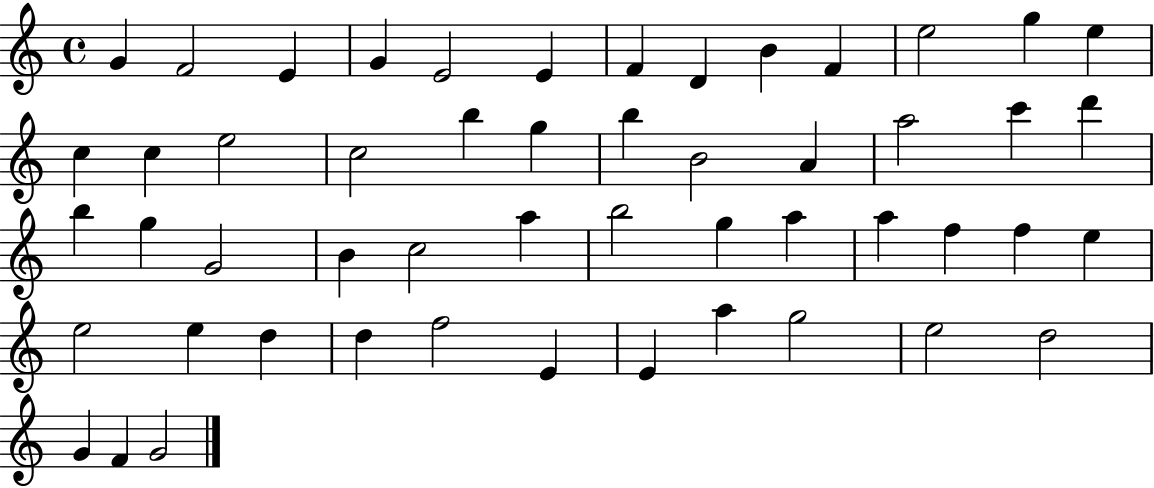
X:1
T:
M:C
L:1/8
K:C
G2 F4 E2 | G2 E4 E2 | F2 D2 B2 F2 | e4 g2 e2 |
c2 c2 e4 | c4 b2 g2 | b2 B4 A2 | a4 c'2 d'2 |
b2 g2 G4 | B2 c4 a2 | b4 g2 a2 | a2 f2 f2 e2 |
e4 e2 d2 | d2 f4 E2 | E2 a2 g4 | e4 d4 |
G2 F2 G4 |]